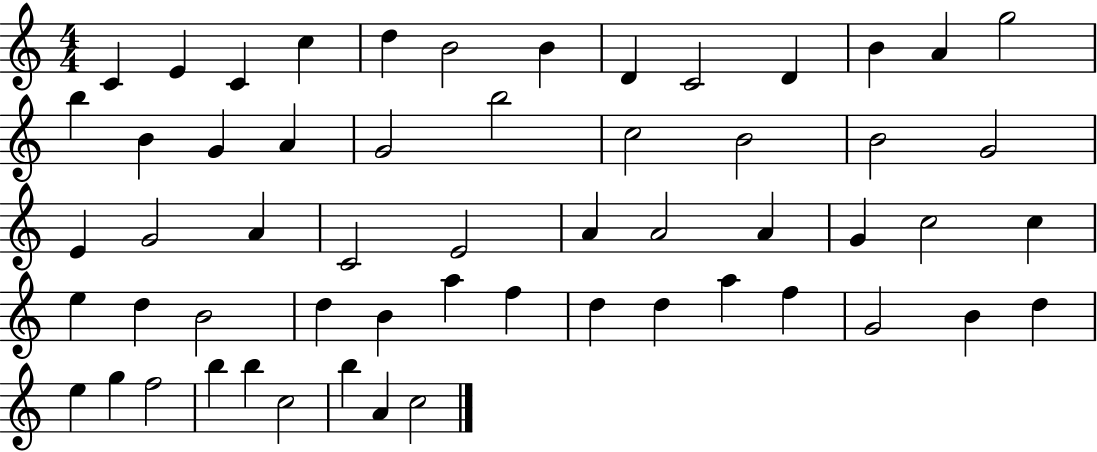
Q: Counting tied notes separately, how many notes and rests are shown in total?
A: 57